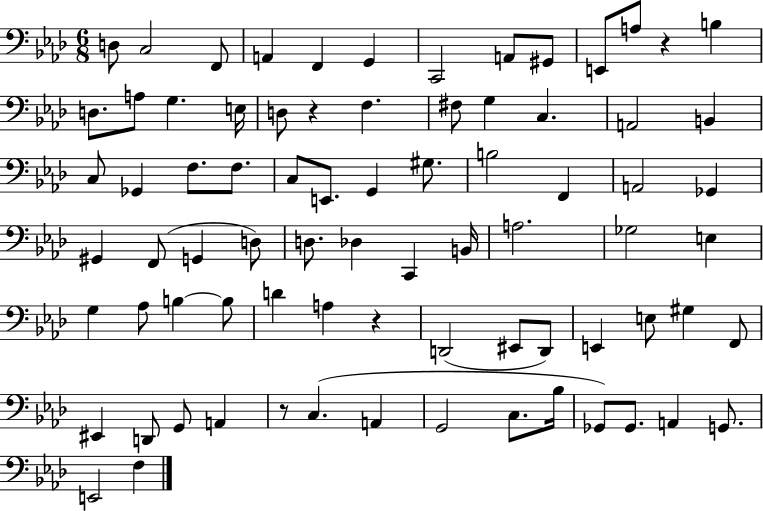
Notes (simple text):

D3/e C3/h F2/e A2/q F2/q G2/q C2/h A2/e G#2/e E2/e A3/e R/q B3/q D3/e. A3/e G3/q. E3/s D3/e R/q F3/q. F#3/e G3/q C3/q. A2/h B2/q C3/e Gb2/q F3/e. F3/e. C3/e E2/e. G2/q G#3/e. B3/h F2/q A2/h Gb2/q G#2/q F2/e G2/q D3/e D3/e. Db3/q C2/q B2/s A3/h. Gb3/h E3/q G3/q Ab3/e B3/q B3/e D4/q A3/q R/q D2/h E#2/e D2/e E2/q E3/e G#3/q F2/e E#2/q D2/e G2/e A2/q R/e C3/q. A2/q G2/h C3/e. Bb3/s Gb2/e Gb2/e. A2/q G2/e. E2/h F3/q